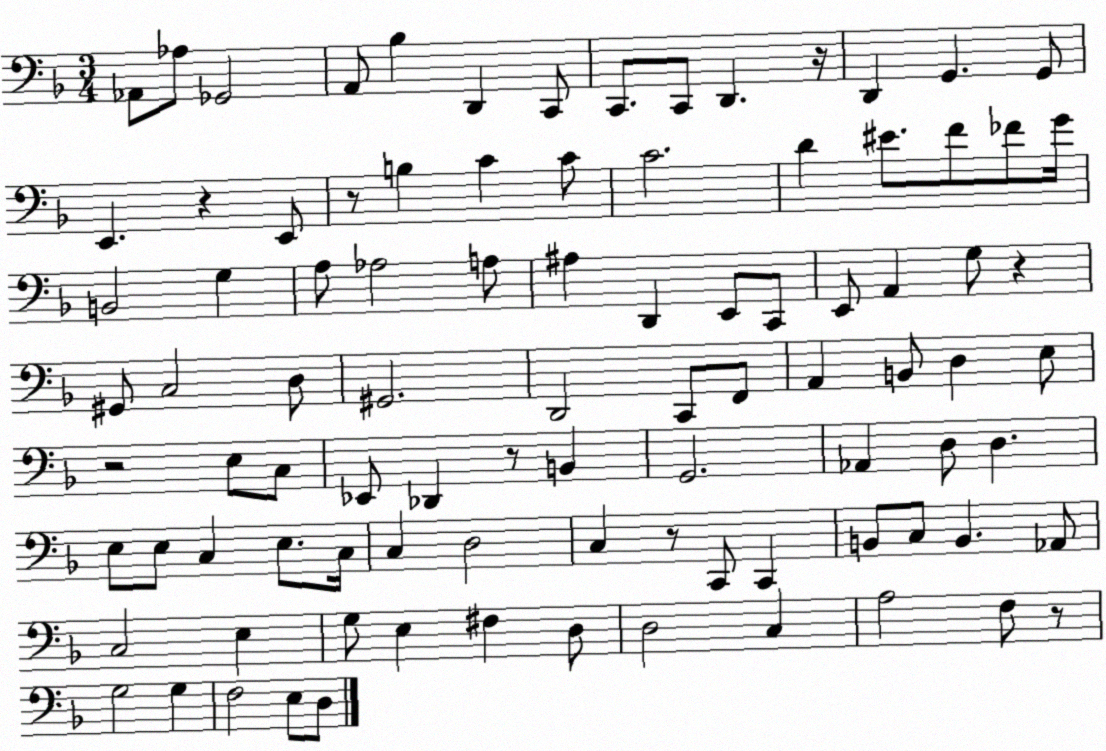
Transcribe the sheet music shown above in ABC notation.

X:1
T:
M:3/4
L:1/8
K:F clef=bass
_A,, _A, _G,,4 | A,, B,2 D,,2 C,, | C,,3/2 C,, D,,3 z/2 | D,,2 G,,3 G,, |
E,,3 z2 E,, | z =B,2 C2 C | C6 | D2 ^E3/2 F _F G/2 |
=B,,4 G,2 | A, _A,4 =A, | ^A,2 D,,2 E,, C,, | E,, A,,2 G, z2 |
^G,, C,4 D, | ^G,,6 | D,,4 C,, F,, | A,,2 =B,, D,2 E, |
z4 E, C, | _E,, _D,,2 z =B,,2 | G,,6 | _A,,2 D, D,3 |
E, E, C,2 E,3/2 C,/2 | C,2 D,4 | C,2 z C,, C,,2 | =B,, C, =B,,3 _A,, |
C,4 E,2 | G, E,2 ^F,2 D, | D,4 C,2 | A,4 F, z |
G,4 G,2 | F,4 E, D, |]